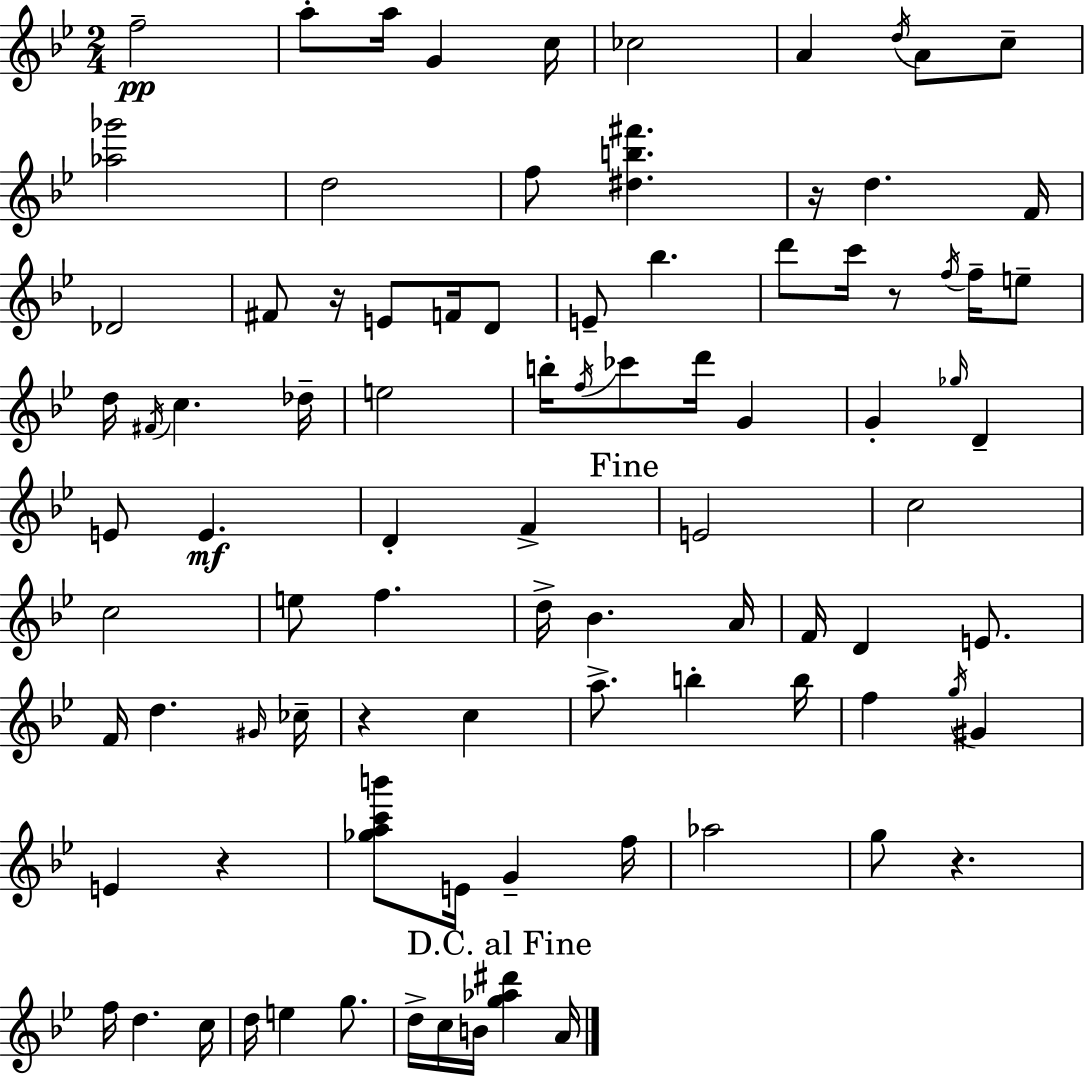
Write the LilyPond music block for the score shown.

{
  \clef treble
  \numericTimeSignature
  \time 2/4
  \key bes \major
  f''2--\pp | a''8-. a''16 g'4 c''16 | ces''2 | a'4 \acciaccatura { d''16 } a'8 c''8-- | \break <aes'' ges'''>2 | d''2 | f''8 <dis'' b'' fis'''>4. | r16 d''4. f'16 | \break des'2 | fis'8 r16 e'8 f'16 d'8 | e'8-- bes''4. | d'''8 c'''16 r8 \acciaccatura { f''16 } f''16-- e''8-- | \break d''16 \acciaccatura { fis'16 } c''4. des''16-- | e''2 | b''16-. \acciaccatura { f''16 } ces'''8 d'''16 g'4 | g'4-. \grace { ges''16 } d'4-- | \break e'8 e'4.\mf | d'4-. f'4-> | \once \override Score.RehearsalMark.break-visibility = #begin-of-line-invisible \once \override Score.RehearsalMark.self-alignment-X = #RIGHT \mark "Fine" e'2 | c''2 | \break c''2 | e''8 f''4. | d''16-> bes'4. a'16 | f'16 d'4 e'8. | \break f'16 d''4. \grace { gis'16 } ces''16-- | r4 c''4 | a''8.-> b''4-. b''16 | f''4 \acciaccatura { g''16 } gis'4 | \break e'4 r4 | <ges'' a'' c''' b'''>8 e'16 g'4-- f''16 | aes''2 | g''8 r4. | \break f''16 d''4. c''16 | d''16 e''4 g''8. | d''16-> c''16 b'16 <g'' aes'' dis'''>4 a'16 | \once \override Score.RehearsalMark.break-visibility = #begin-of-line-invisible \once \override Score.RehearsalMark.self-alignment-X = #RIGHT \mark "D.C. al Fine" \bar "|."
}